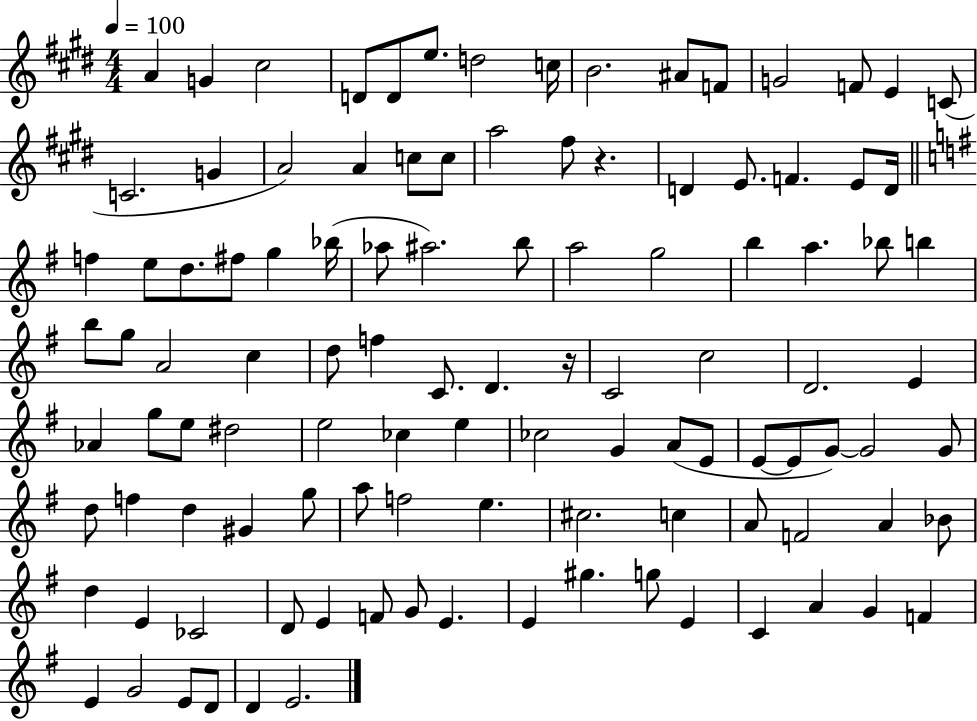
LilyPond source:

{
  \clef treble
  \numericTimeSignature
  \time 4/4
  \key e \major
  \tempo 4 = 100
  a'4 g'4 cis''2 | d'8 d'8 e''8. d''2 c''16 | b'2. ais'8 f'8 | g'2 f'8 e'4 c'8( | \break c'2. g'4 | a'2) a'4 c''8 c''8 | a''2 fis''8 r4. | d'4 e'8. f'4. e'8 d'16 | \break \bar "||" \break \key e \minor f''4 e''8 d''8. fis''8 g''4 bes''16( | aes''8 ais''2.) b''8 | a''2 g''2 | b''4 a''4. bes''8 b''4 | \break b''8 g''8 a'2 c''4 | d''8 f''4 c'8. d'4. r16 | c'2 c''2 | d'2. e'4 | \break aes'4 g''8 e''8 dis''2 | e''2 ces''4 e''4 | ces''2 g'4 a'8( e'8 | e'8~ e'8 g'8~) g'2 g'8 | \break d''8 f''4 d''4 gis'4 g''8 | a''8 f''2 e''4. | cis''2. c''4 | a'8 f'2 a'4 bes'8 | \break d''4 e'4 ces'2 | d'8 e'4 f'8 g'8 e'4. | e'4 gis''4. g''8 e'4 | c'4 a'4 g'4 f'4 | \break e'4 g'2 e'8 d'8 | d'4 e'2. | \bar "|."
}